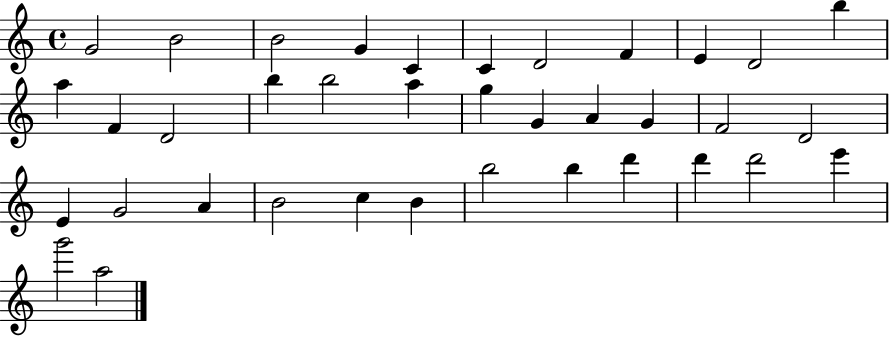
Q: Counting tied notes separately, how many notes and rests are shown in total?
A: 37